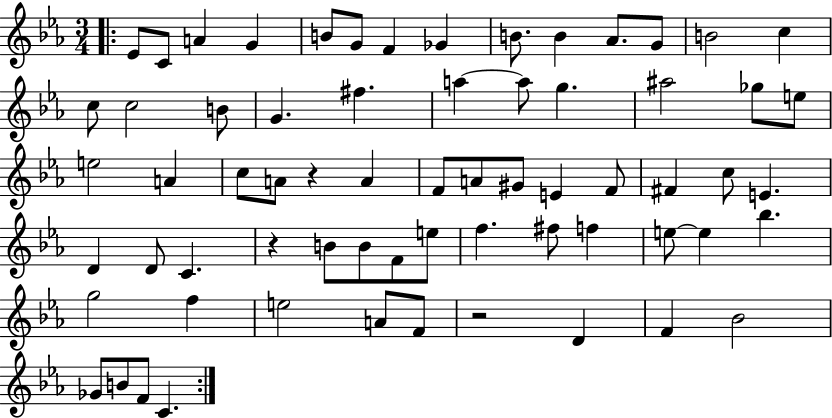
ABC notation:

X:1
T:
M:3/4
L:1/8
K:Eb
|: E C =A2 G2 | =B G F2 _G2 | =B3/2 =B2 A3/2 G | =B4 c2 |
c c4 =B | G3 ^f3 | =a2- =a g3 | ^a4 _g =e |
=e4 =A2 | c =A z2 =A2 | F =A ^G =E2 F | ^F2 c =E3 |
D2 D C3 | z2 =B =B F =e | f3 ^f =f2 | =e- =e2 b3 |
g4 f2 | =e4 =A F | z4 D2 | F2 B4 |
_G =B F C3 :|